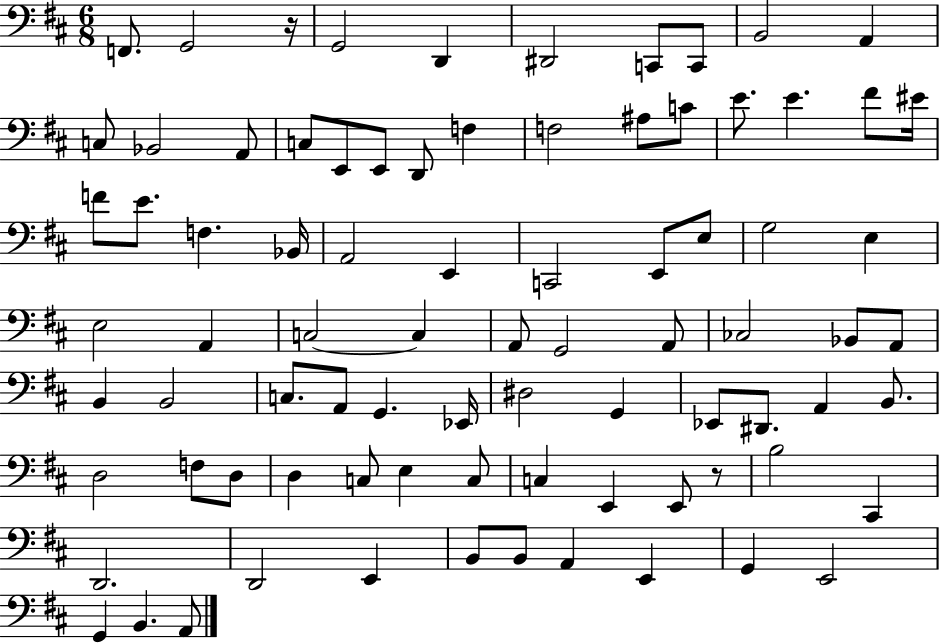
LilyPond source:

{
  \clef bass
  \numericTimeSignature
  \time 6/8
  \key d \major
  f,8. g,2 r16 | g,2 d,4 | dis,2 c,8 c,8 | b,2 a,4 | \break c8 bes,2 a,8 | c8 e,8 e,8 d,8 f4 | f2 ais8 c'8 | e'8. e'4. fis'8 eis'16 | \break f'8 e'8. f4. bes,16 | a,2 e,4 | c,2 e,8 e8 | g2 e4 | \break e2 a,4 | c2~ c4 | a,8 g,2 a,8 | ces2 bes,8 a,8 | \break b,4 b,2 | c8. a,8 g,4. ees,16 | dis2 g,4 | ees,8 dis,8. a,4 b,8. | \break d2 f8 d8 | d4 c8 e4 c8 | c4 e,4 e,8 r8 | b2 cis,4 | \break d,2. | d,2 e,4 | b,8 b,8 a,4 e,4 | g,4 e,2 | \break g,4 b,4. a,8 | \bar "|."
}